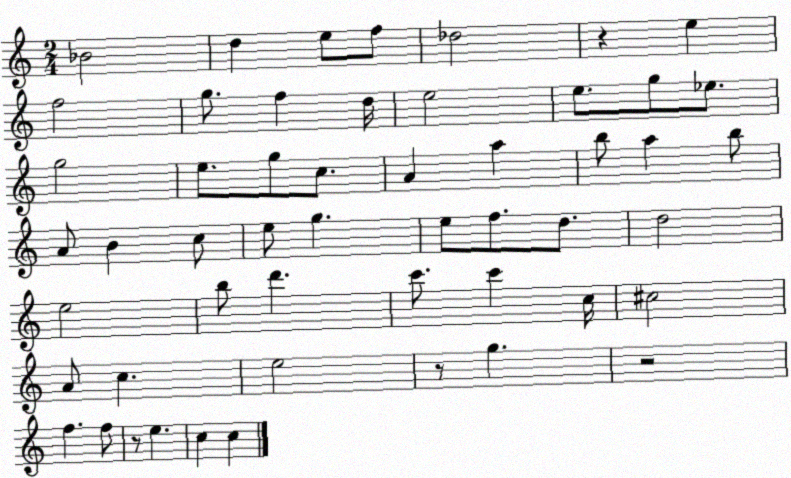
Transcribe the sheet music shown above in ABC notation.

X:1
T:
M:2/4
L:1/8
K:C
_B4 | d2 e f | _d4 | z2 e2 |
f4 | g3/2 f2 d/2 | e4 | e3/2 g _e3/2 |
g4 | e3/2 g c3/2 | A2 a2 | b a2 b |
A B2 c | e g3 | e f3/2 d3/2 | d4 |
e4 | b d'3 | c'3/2 c'2 c/2 | ^c4 |
A c3 | e4 | z g3 | z4 |
f3 f | z e3 | c2 c2 |]